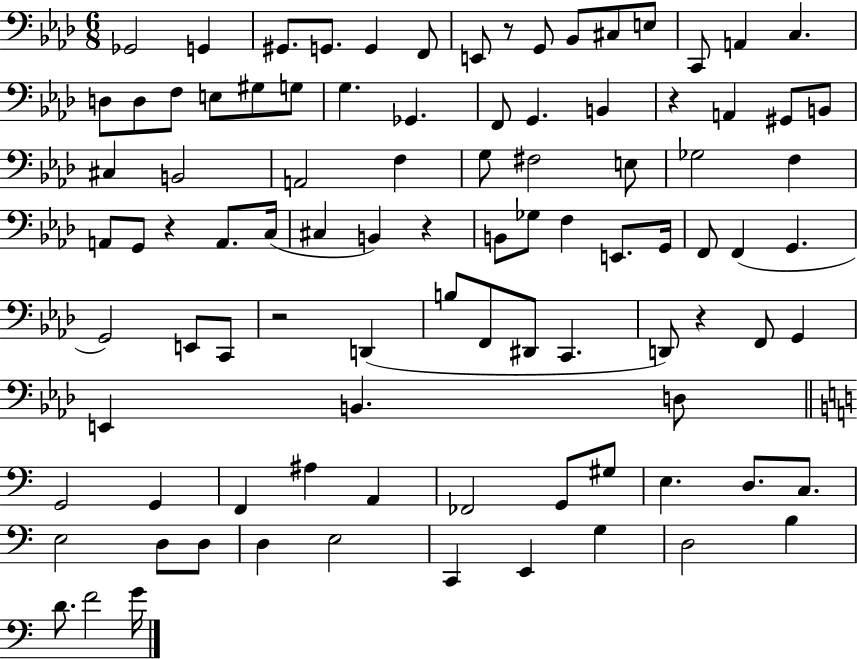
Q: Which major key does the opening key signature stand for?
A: Ab major